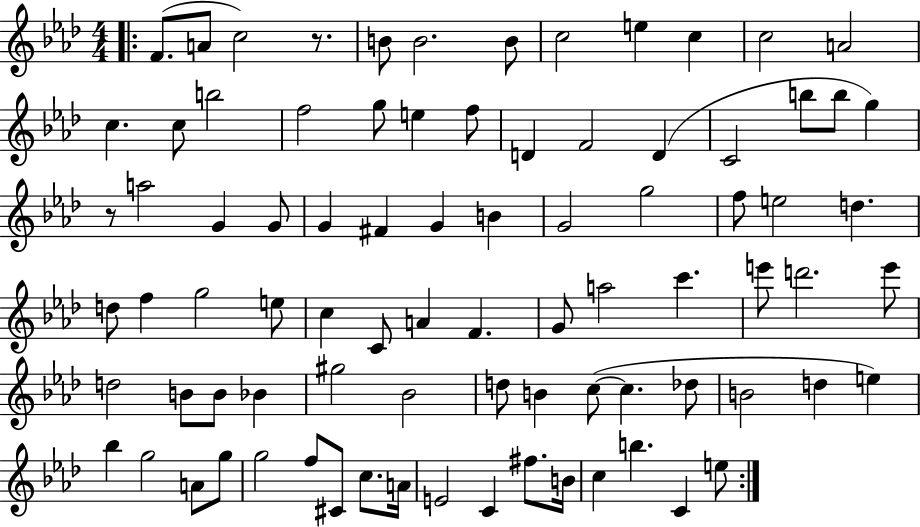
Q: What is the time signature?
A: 4/4